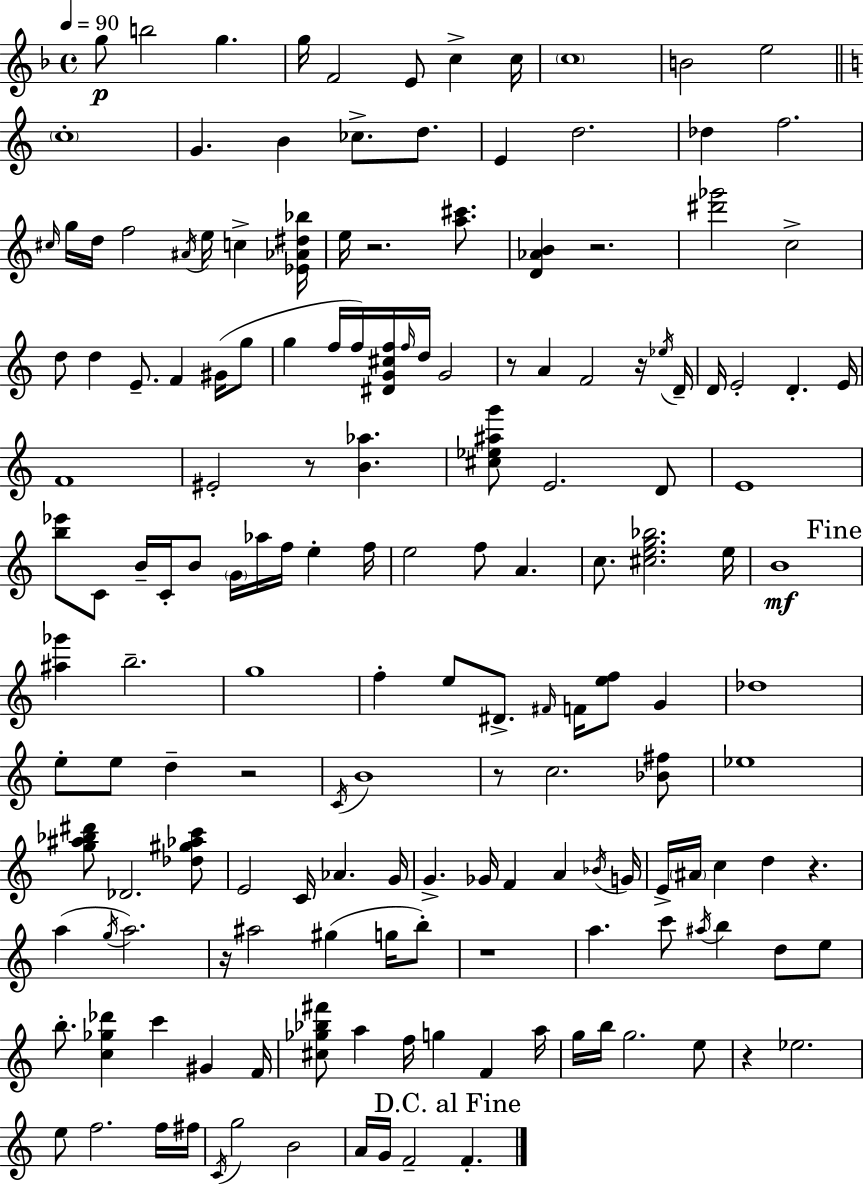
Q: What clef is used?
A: treble